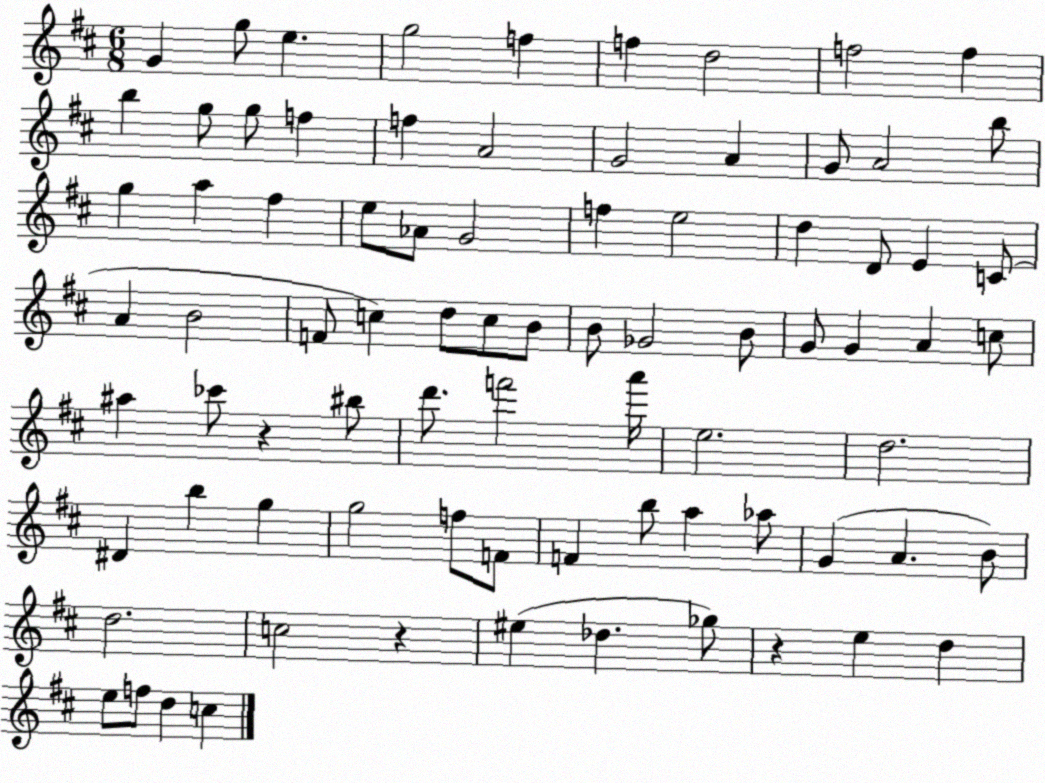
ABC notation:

X:1
T:
M:6/8
L:1/8
K:D
G2 g e3 | g4 =f2 | =f2 d4 | =f4 =f2 |
b2 g g =f2 | =f2 A4 | G4 A2 | G A4 b |
g2 a2 f2 | e _A G4 | =f2 e4 | d2 D E2 (=C |
A2 B4 | =F =c2) d =c B | B _G4 B | G G2 A2 =c |
^a2 _c' z2 ^b | d'3/2 =f'4 a'/2 | e6 | d6 |
^D2 b2 g2 | g4 =f =F | =F2 b a2 _a | (G2 A3 B) |
d6 | =c4 z2 | (^e2 _d3 _g) | z2 e2 d2 |
e =f d2 =c2 |]